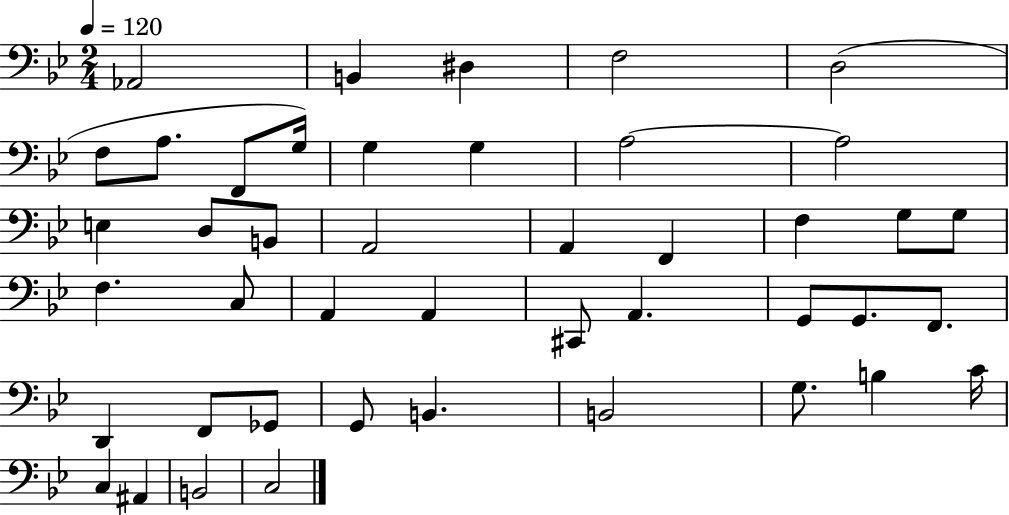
X:1
T:
M:2/4
L:1/8
Q:1/4=120
K:Bb clef=bass
_A,,4 | =B,,2 ^D,2 | F,4 | (D,4 |
F, A,3/2 F,, G,/2) | G,2 G,2 | A,4- | A,4 |
=E,2 D, =B,, | A,,4 | A,,2 F,,2 | F,2 G, G, |
F,3 C, | A,,2 A,,2 | ^C,, A,,3 | G,, G,,3/2 F,,3/2 |
D,,2 F,, _G,, | G,, =B,,3 | =B,,4 | G,3/2 =B,2 C/2 |
C,2 ^A,,2 | =B,,4 | C,4 |]